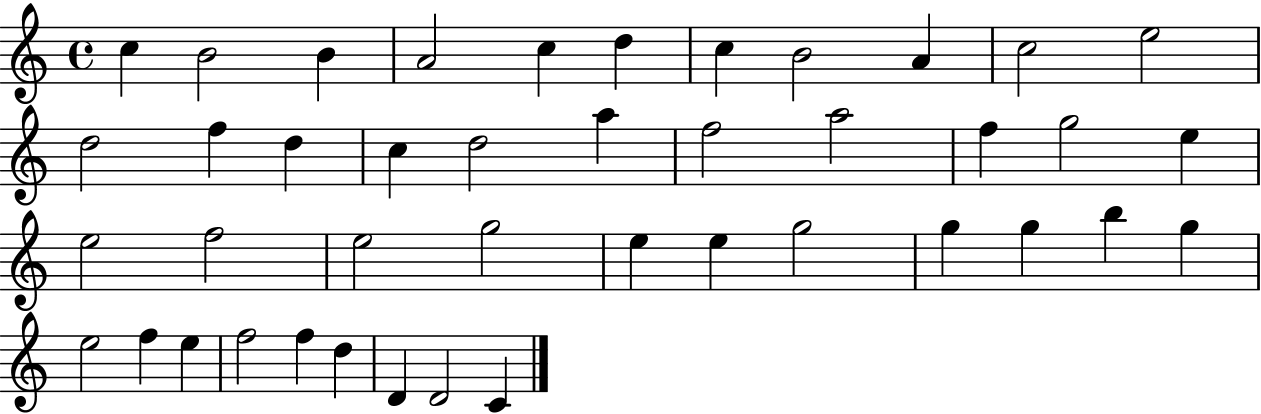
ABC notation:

X:1
T:
M:C
L:1/8
K:C
c2 B4 B2 | A4 c2 d2 | c2 B4 A2 | c4 e4 |
d4 f2 d2 | c2 d4 a2 | f4 a4 | f2 g4 e2 |
e4 f4 | e4 g4 | e2 e2 g4 | g2 g2 b2 g2 |
e4 f2 e2 | f4 f2 d2 | D2 D4 C2 |]